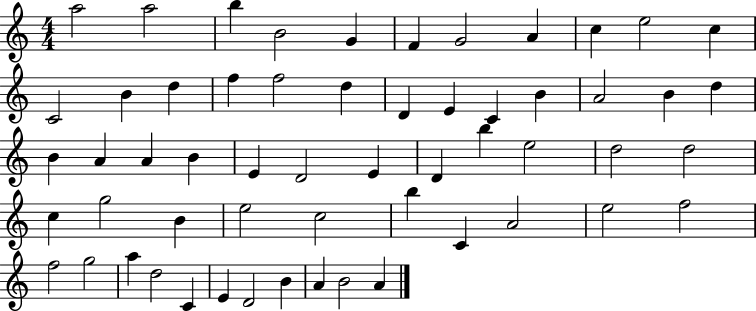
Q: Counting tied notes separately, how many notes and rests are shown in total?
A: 57